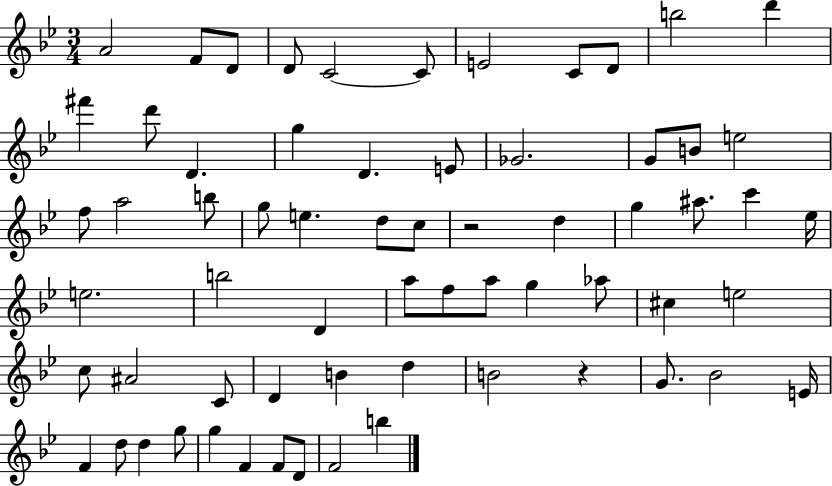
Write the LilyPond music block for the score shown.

{
  \clef treble
  \numericTimeSignature
  \time 3/4
  \key bes \major
  a'2 f'8 d'8 | d'8 c'2~ c'8 | e'2 c'8 d'8 | b''2 d'''4 | \break fis'''4 d'''8 d'4. | g''4 d'4. e'8 | ges'2. | g'8 b'8 e''2 | \break f''8 a''2 b''8 | g''8 e''4. d''8 c''8 | r2 d''4 | g''4 ais''8. c'''4 ees''16 | \break e''2. | b''2 d'4 | a''8 f''8 a''8 g''4 aes''8 | cis''4 e''2 | \break c''8 ais'2 c'8 | d'4 b'4 d''4 | b'2 r4 | g'8. bes'2 e'16 | \break f'4 d''8 d''4 g''8 | g''4 f'4 f'8 d'8 | f'2 b''4 | \bar "|."
}